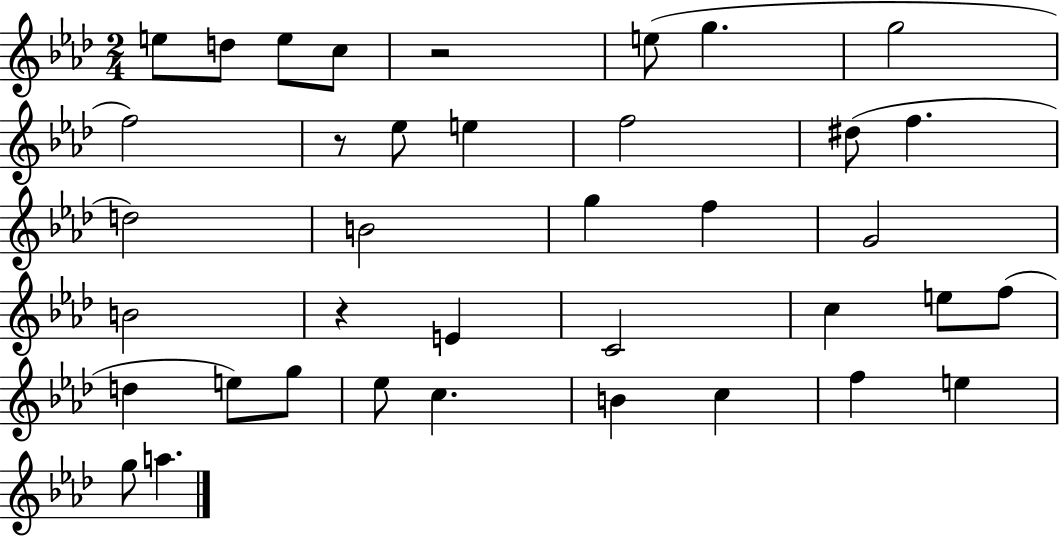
X:1
T:
M:2/4
L:1/8
K:Ab
=e =d =e c | z4 | (=e g3 | g4 |
f4) | z e =e2 | f4 | (^d f3 |
=d4) | =B4 | g2 f2 | G4 |
=B4 | z2 =E2 | C4 | c2 =e (f |
=d2 =e) g | e c3 | =B2 c2 | f2 =e2 |
g =a3 |]